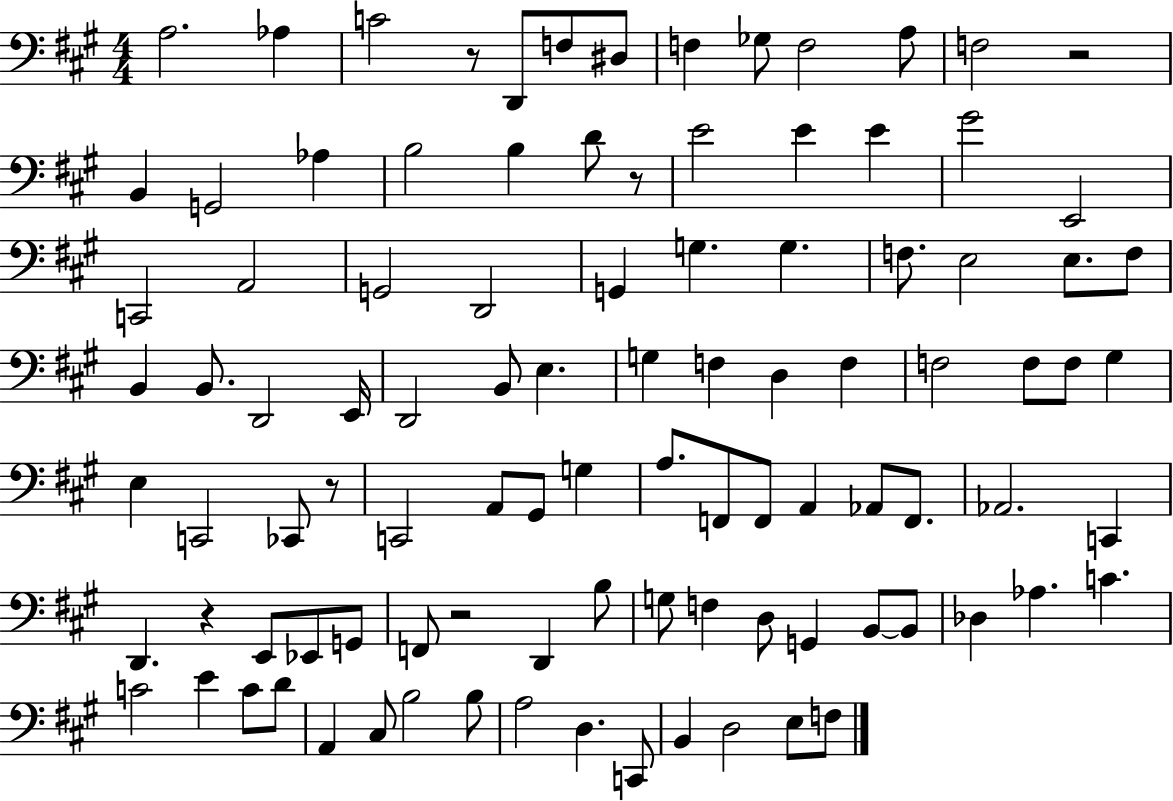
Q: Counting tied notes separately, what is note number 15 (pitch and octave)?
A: B3